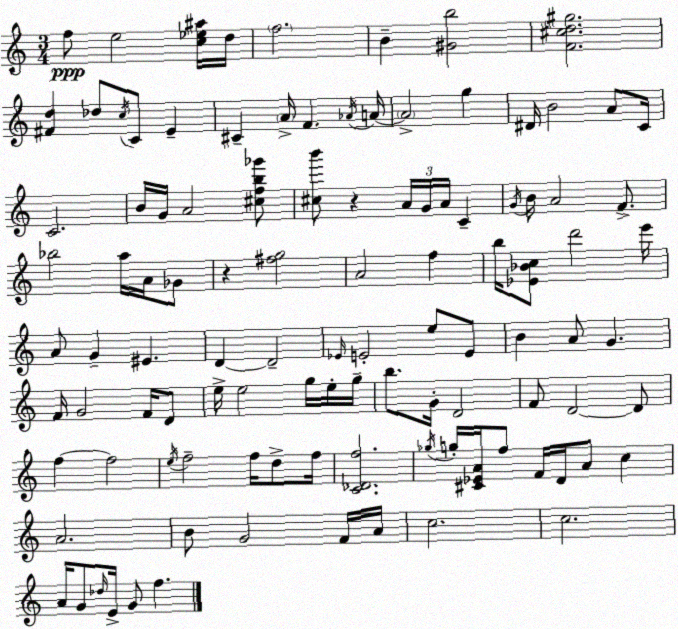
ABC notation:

X:1
T:
M:3/4
L:1/8
K:C
!ppp!f e4 [c_e^a]/2 d/2 | f6 | !tenuto!B2 [^Gb]4 | [F^cd^g]6 |
[^Fd]2 _d {/c/2} C !tenuto!E2 | !tenuto!^C2 !accent!A/2 F3 {/_A/2} =A/2- | !accent!A4 g2 | ^D/2 B4 A C/2 |
C6 | B/2 G/2 A4 [^cfb_g'] | [^cb'] z2 (3A/2 G/2 A/2 !tenuto!=C2 | {/G/2} B/2 A4 !accent!F3/2 |
_b4 a/2 A/2 _G | z2 [^fg]4 | A4 f2 | b/2 [_E_Bc] d'4 =e'/2 |
A !tenuto!G2 ^E3 | D2- !tenuto!D4 | {_E/2} .=E4 =e =E | B2 A G3 |
F/2 G4 F/2 D | !accent!e/2 e4 g/2 .e/2 !tenuto!g/2 | b3/2 .G/2 D4 | F D4- D |
f2- f4 | {/e/2} !tenuto!f4 f/2 !accent!d f/2 | [C_Df]6 | {/_g/2} .=g/2 [^C_EA]/2 f F/2 D/2 A =c2 |
A6 | B G4 F/2 A/2 | c6 | c6 |
A/2 G {_d/2} !accent!E/2 G f3 |]